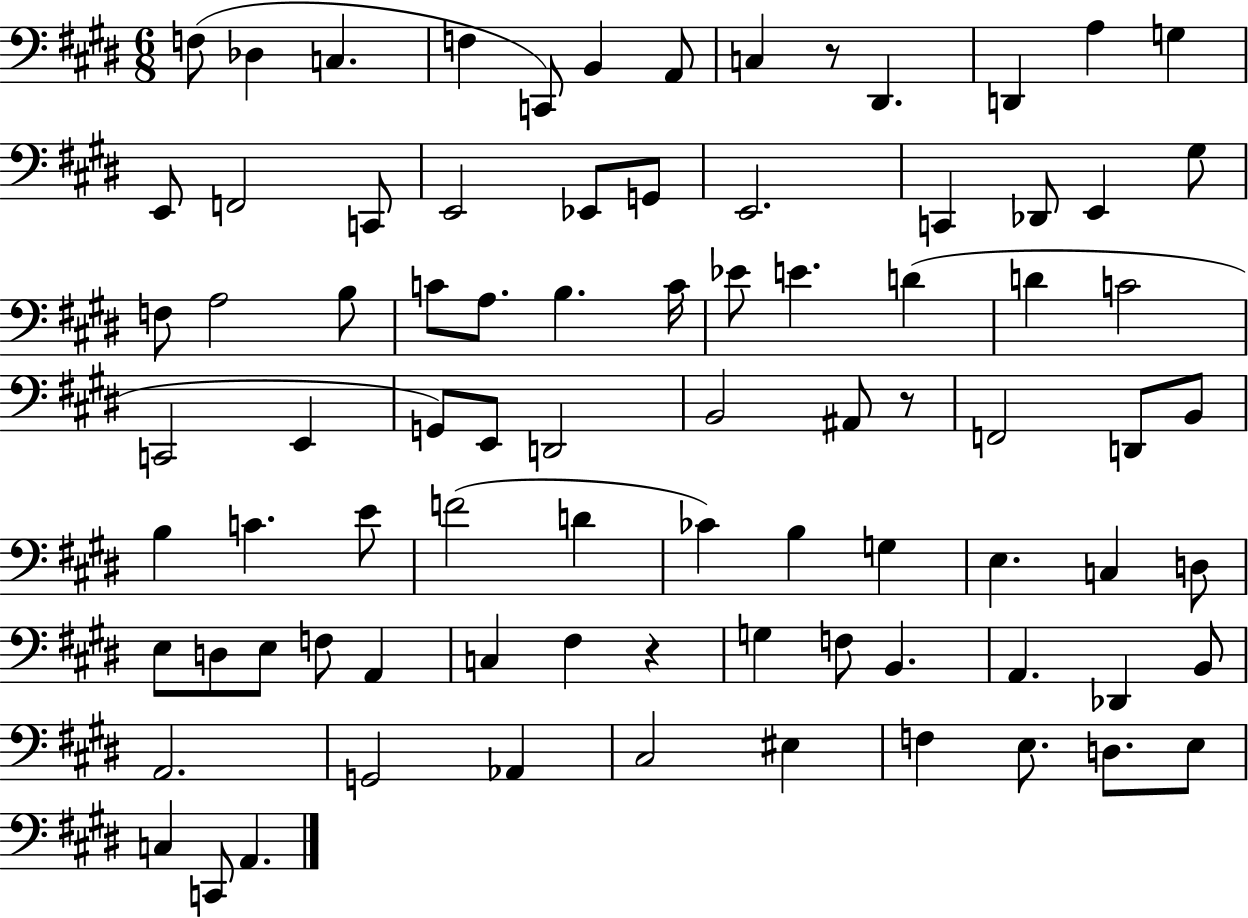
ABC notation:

X:1
T:
M:6/8
L:1/8
K:E clef=bass
(=F, _D,2 =C,3 | =F,2 =C,,) B,,2 A,, | =C,2 z D,,3 | =D,,2 A,2 =G,2 |
E,, =F,,4 =C,, | E,,4 _E,, =G,, | E,,6 | =C,,2 _D,, E,,2 G, |
=F, A,4 B, | =C A,3/2 B,3 =C/2 | _E =E3 (=D2 | =D2 =C4 |
=C,,4 E,,2 | =G,,) E,, =D,,4 | B,,4 ^A,, z | =F,,4 =D,, B,, |
B,2 =C3 E | (=F4 =D2 | _C2) B,2 =G,2 | E,3 =C,2 =D, |
E, =D, E, =F, A,,2 | =C,2 F,2 z2 | =G,2 =F, B,,3 | A,,3 _D,,2 B,, |
A,,6 | =G,,4 _A,,2 | C,4 ^E,2 | =F,2 E,3/2 =D,3/2 E, |
=C,2 =C,, A,,3 |]